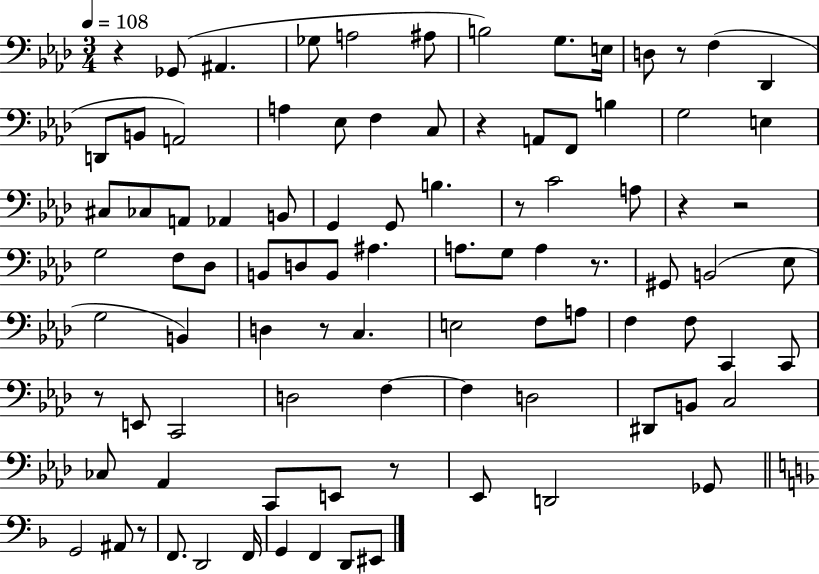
R/q Gb2/e A#2/q. Gb3/e A3/h A#3/e B3/h G3/e. E3/s D3/e R/e F3/q Db2/q D2/e B2/e A2/h A3/q Eb3/e F3/q C3/e R/q A2/e F2/e B3/q G3/h E3/q C#3/e Cb3/e A2/e Ab2/q B2/e G2/q G2/e B3/q. R/e C4/h A3/e R/q R/h G3/h F3/e Db3/e B2/e D3/e B2/e A#3/q. A3/e. G3/e A3/q R/e. G#2/e B2/h Eb3/e G3/h B2/q D3/q R/e C3/q. E3/h F3/e A3/e F3/q F3/e C2/q C2/e R/e E2/e C2/h D3/h F3/q F3/q D3/h D#2/e B2/e C3/h Cb3/e Ab2/q C2/e E2/e R/e Eb2/e D2/h Gb2/e G2/h A#2/e R/e F2/e. D2/h F2/s G2/q F2/q D2/e E#2/e